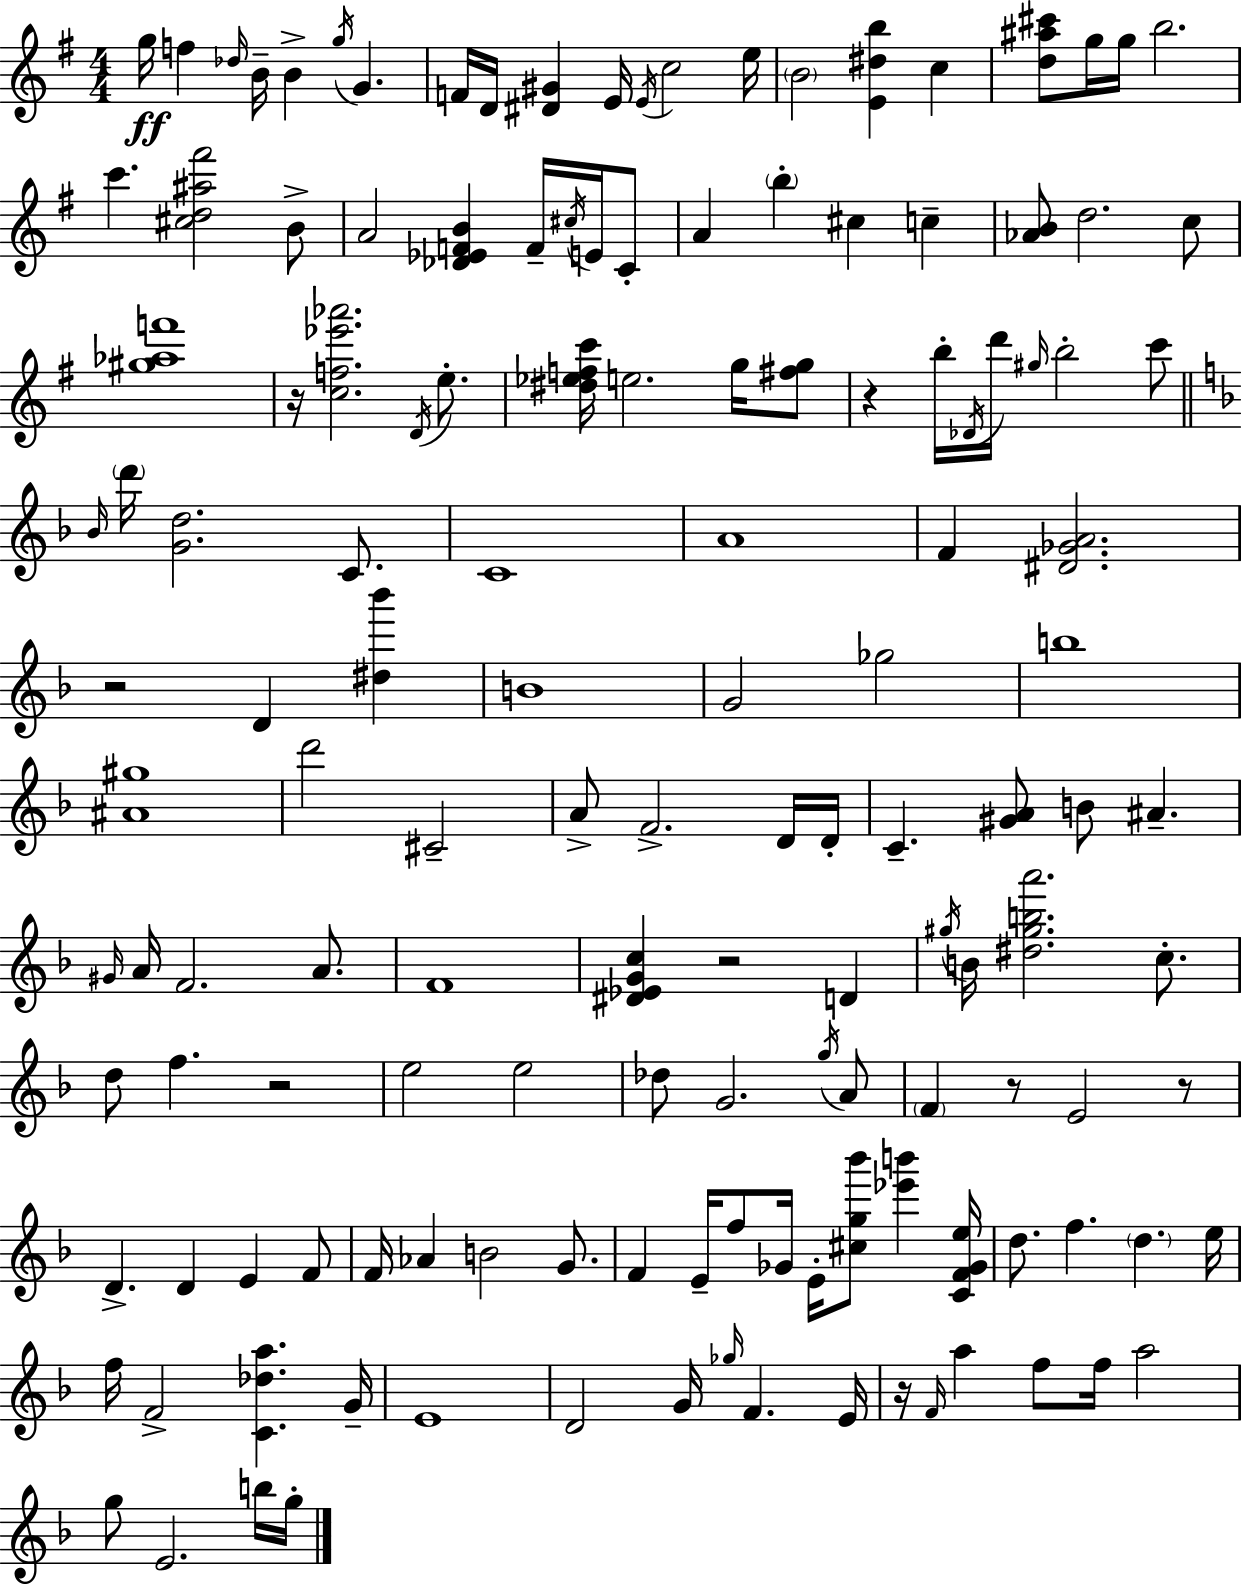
G5/s F5/q {Db5/s} B4/s B4/q {G5/s} G4/q. F4/s D4/s [D#4,G#4]/q E4/s {E4/s} C5/h E5/s B4/h [E4,D#5,B5]/q C5/q [D5,A#5,C#6]/e G5/s G5/s B5/h. C6/q. [C#5,D5,A#5,F#6]/h B4/e A4/h [Db4,Eb4,F4,B4]/q F4/s {C#5/s} E4/s C4/e A4/q B5/q C#5/q C5/q [Ab4,B4]/e D5/h. C5/e [G#5,Ab5,F6]/w R/s [C5,F5,Eb6,Ab6]/h. {D4/s} E5/e. [D#5,Eb5,F5,C6]/s E5/h. G5/s [F#5,G5]/e R/q B5/s {Db4/s} D6/s {G#5/s} B5/h C6/e {Bb4/s} D6/s [G4,D5]/h. C4/e. C4/w A4/w F4/q [D#4,Gb4,A4]/h. R/h D4/q [D#5,Bb6]/q B4/w G4/h Gb5/h B5/w [A#4,G#5]/w D6/h C#4/h A4/e F4/h. D4/s D4/s C4/q. [G#4,A4]/e B4/e A#4/q. {G#4/s} A4/s F4/h. A4/e. F4/w [D#4,Eb4,G4,C5]/q R/h D4/q {G#5/s} B4/s [D#5,G#5,B5,A6]/h. C5/e. D5/e F5/q. R/h E5/h E5/h Db5/e G4/h. {G5/s} A4/e F4/q R/e E4/h R/e D4/q. D4/q E4/q F4/e F4/s Ab4/q B4/h G4/e. F4/q E4/s F5/e Gb4/s E4/s [C#5,G5,Bb6]/e [Eb6,B6]/q [C4,F4,Gb4,E5]/s D5/e. F5/q. D5/q. E5/s F5/s F4/h [C4,Db5,A5]/q. G4/s E4/w D4/h G4/s {Gb5/s} F4/q. E4/s R/s {F4/s} A5/q F5/e F5/s A5/h G5/e E4/h. B5/s G5/s